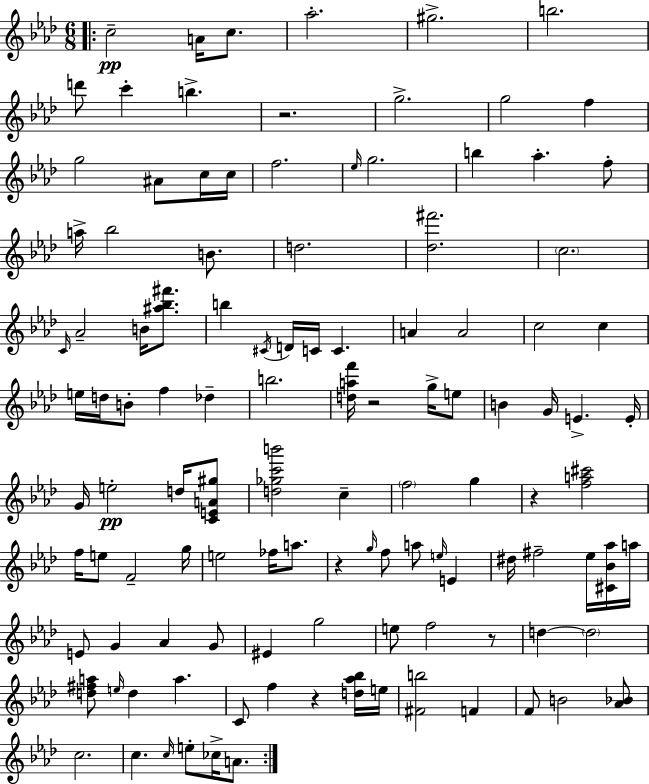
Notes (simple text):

C5/h A4/s C5/e. Ab5/h. G#5/h. B5/h. D6/e C6/q B5/q. R/h. G5/h. G5/h F5/q G5/h A#4/e C5/s C5/s F5/h. {Eb5/s} G5/h. B5/q Ab5/q. F5/e A5/s Bb5/h B4/e. D5/h. [Db5,F#6]/h. C5/h. {C4/s} Ab4/h B4/s [A#5,Bb5,F#6]/e. B5/q {C#4/s} D4/s C4/s C4/q. A4/q A4/h C5/h C5/q E5/s D5/s B4/e F5/q Db5/q B5/h. [D5,A5,F6]/s R/h G5/s E5/e B4/q G4/s E4/q. E4/s G4/s E5/h D5/s [C4,E4,A4,G#5]/e [D5,Gb5,C6,B6]/h C5/q F5/h G5/q R/q [F5,A5,C#6]/h F5/s E5/e F4/h G5/s E5/h Fb5/s A5/e. R/q {G5/s} F5/e A5/e {E5/s} E4/q D#5/s F#5/h Eb5/s [C#4,Bb4,Ab5]/s A5/s E4/e G4/q Ab4/q G4/e E#4/q G5/h E5/e F5/h R/e D5/q D5/h [D5,F#5,A5]/e {E5/s} D5/q A5/q. C4/e F5/q R/q [D5,Ab5,Bb5]/s E5/s [F#4,B5]/h F4/q F4/e B4/h [Ab4,Bb4]/e C5/h. C5/q. {C5/s} E5/e Cb5/s A4/e.